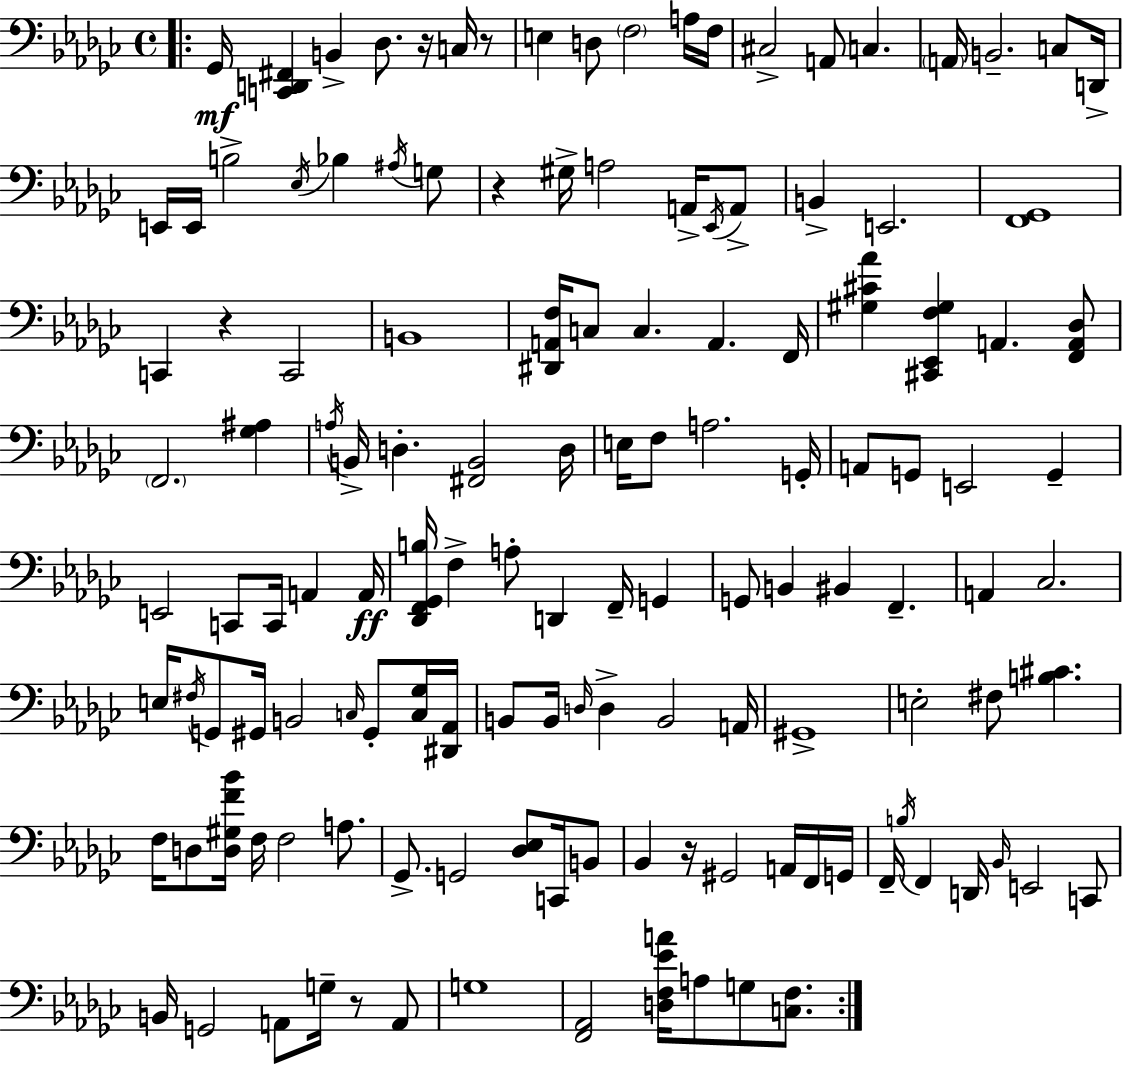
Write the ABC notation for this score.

X:1
T:
M:C
L:1/8
K:Ebm clef=bass
|: !mf!G,,/2 [=C,,=D,,^F,,]2 !accent!=B,,2 _D,3/2 z/2 =C,/2 z | =E,2 =D, F,4 =A,/2 F,/2 | !accent!^C,4 =A,, =C,3 | =A,,/2 !tenuto!=B,,6 =C, !accent!=D,,/2 |
=E,,/2 =E,,/2 !accent!=B,4 {/_E,/2} _B,2 {/^A,/2} =G, | z2 !accent!^G,/2 =A,4 !accent!=A,,/2 {/E,,/2} !accent!=A,, | !accent!=B,,2 =E,,6 | [F,,G,,]8 |
=C,,2 z2 =C,,4 | =B,,8 | [^D,,=A,,F,]/2 =C, =C,3 =A,,3 F,,/2 | [^G,^CA]2 [^C,,E,,F,^G,]2 =A,,3 [F,,=A,,D,] |
F,,6 [G,^A,]2 | {/=A,/2} !accent!=B,,/2 .=D,3 [^F,,=B,,]4 =D,/2 | =E,/2 F, =A,6 .=G,,/2 | =A,, =G,, =E,,4 !tenuto!=G,,2 |
=E,,4 =C,, =C,,/2 =A,,2 !ff!=A,,/2 | [D,,F,,G,,=B,]/2 !accent!F,2 .=A, =D,,2 !tenuto!F,,/2 =G,,2 | =G,, =B,,2 ^B,,2 !tenuto!F,,3 | =A,,2 C,6 |
=E,/2 {/^F,/2} =G,, ^G,,/2 =B,,4 {=C,/2} .^G,, [=C,_G,]/2 [^D,,A,,]/2 | =B,, =B,,/2 {=D,/2} !accent!=D,2 =B,,4 =A,,/2 | !accent!^G,,8 | .=E,4 ^F, [=B,^C]3 |
F,/2 =D, [=D,^G,FB]/2 F,/2 F,4 =A,3/2 | !accent!G,,3/2 =G,,4 [D,E,] =C,,/2 =B,, | B,,2 z/2 ^G,,4 =A,,/2 F,,/2 =G,,/2 | !tenuto!F,,/2 {/=B,/2} F,,2 =D,,/2 {_B,,/2} =E,,4 =C,, |
=B,,/2 =G,,4 =A,, !tenuto!=G,/2 z =A,, | =G,8 | [F,,A,,]4 [=D,F,E=A]/2 =A, =G, [=C,F,]3/2 :|